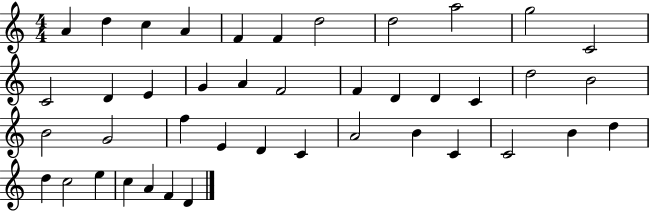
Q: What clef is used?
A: treble